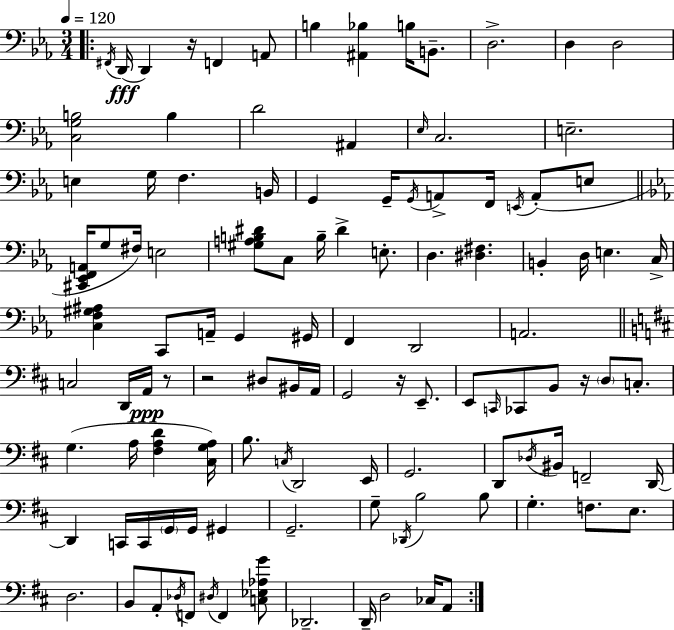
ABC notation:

X:1
T:
M:3/4
L:1/8
Q:1/4=120
K:Eb clef=bass
|: {/^F,,/2} (!fff!D,,/2 D,,2) z/2 =F,,2 =A,, | =B,2 [^A,,_B,]2 =B,/2 !tenuto!=B,,3/2 | !accent!D,6 | D,2 D,4 |
[C,G,=B,]4 =B,2 | D4 ^A,,2 | {E,/2} C,6 | !tenuto!=E,6 |
=E,2 G,/2 F,3 =B,,/2 | G,,2 !tenuto!G,,/2 {/G,,/2} !accent!=A,, F,,/2 {/=E,,/2} (.=A,, =E, ||
K:Cm clef=bass
[^C,,E,,F,,=A,,]/2 G, ^F,/2) =E,4 | [^G,=A,=B,^D] C, !tenuto!=B,/2 !accent!^D2 .=E,3/2 | D,3 [^D,^F,]3 | .=B,,2 D,/2 =E,3 !accent!C,/2 |
[C,F,^G,^A,]2 C,, !tenuto!=A,,/2 =G,,2 ^G,,/2 | F,,2 D,,4 | =A,,6 ||
K:D clef=bass
=C,4 D,,/2 !ppp!A,,/2 z | z4 ^D, ^B,,/2 A,,/2 | G,,4 z/2 !tenuto!E,,3/2 | E,, {=C,,/2} _C,, B,, z/2 D, .=C,3/2 |
(G,3 A,/2 [F,A,D]2 [C,G,A,]/2) | B,3/2 {/=C,/2} D,,4 E,,/2 | G,,6 | D,, {/_D,/2} ^B,,/2 !tenuto!=F,,4 =D,,/2- |
D,,2 =C,,/2 =C,,/2 G,,/2 G,,/2 ^G,,2 | !tenuto!G,,6 | !tenuto!G, {/_D,,/2} B,4 B, | .G,3 =F,3/2 E,3/2 |
D,6 | B,, .A,, {/_D,/2} =F,, {/^D,/2} =F,,2 [=C,_E,_A,G] | !tenuto!_D,,6 | !tenuto!D,,/2 D,4 _C,/2 A,, :|